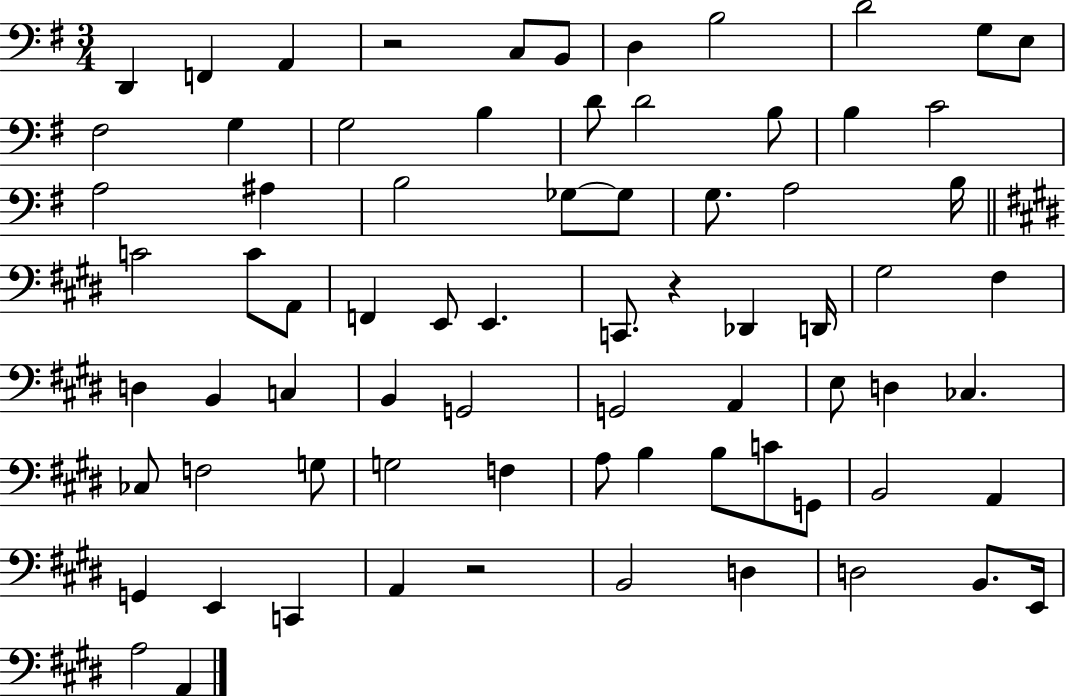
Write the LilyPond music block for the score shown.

{
  \clef bass
  \numericTimeSignature
  \time 3/4
  \key g \major
  d,4 f,4 a,4 | r2 c8 b,8 | d4 b2 | d'2 g8 e8 | \break fis2 g4 | g2 b4 | d'8 d'2 b8 | b4 c'2 | \break a2 ais4 | b2 ges8~ ges8 | g8. a2 b16 | \bar "||" \break \key e \major c'2 c'8 a,8 | f,4 e,8 e,4. | c,8. r4 des,4 d,16 | gis2 fis4 | \break d4 b,4 c4 | b,4 g,2 | g,2 a,4 | e8 d4 ces4. | \break ces8 f2 g8 | g2 f4 | a8 b4 b8 c'8 g,8 | b,2 a,4 | \break g,4 e,4 c,4 | a,4 r2 | b,2 d4 | d2 b,8. e,16 | \break a2 a,4 | \bar "|."
}